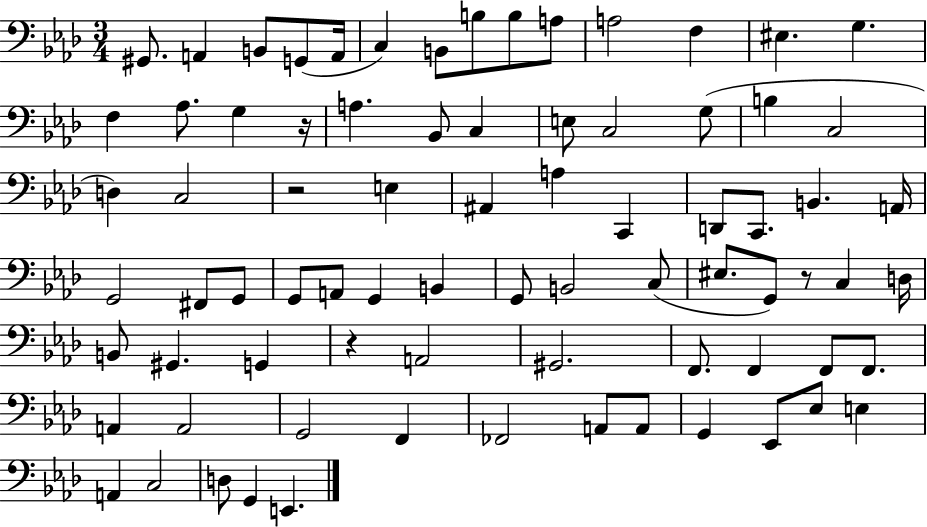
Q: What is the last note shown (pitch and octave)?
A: E2